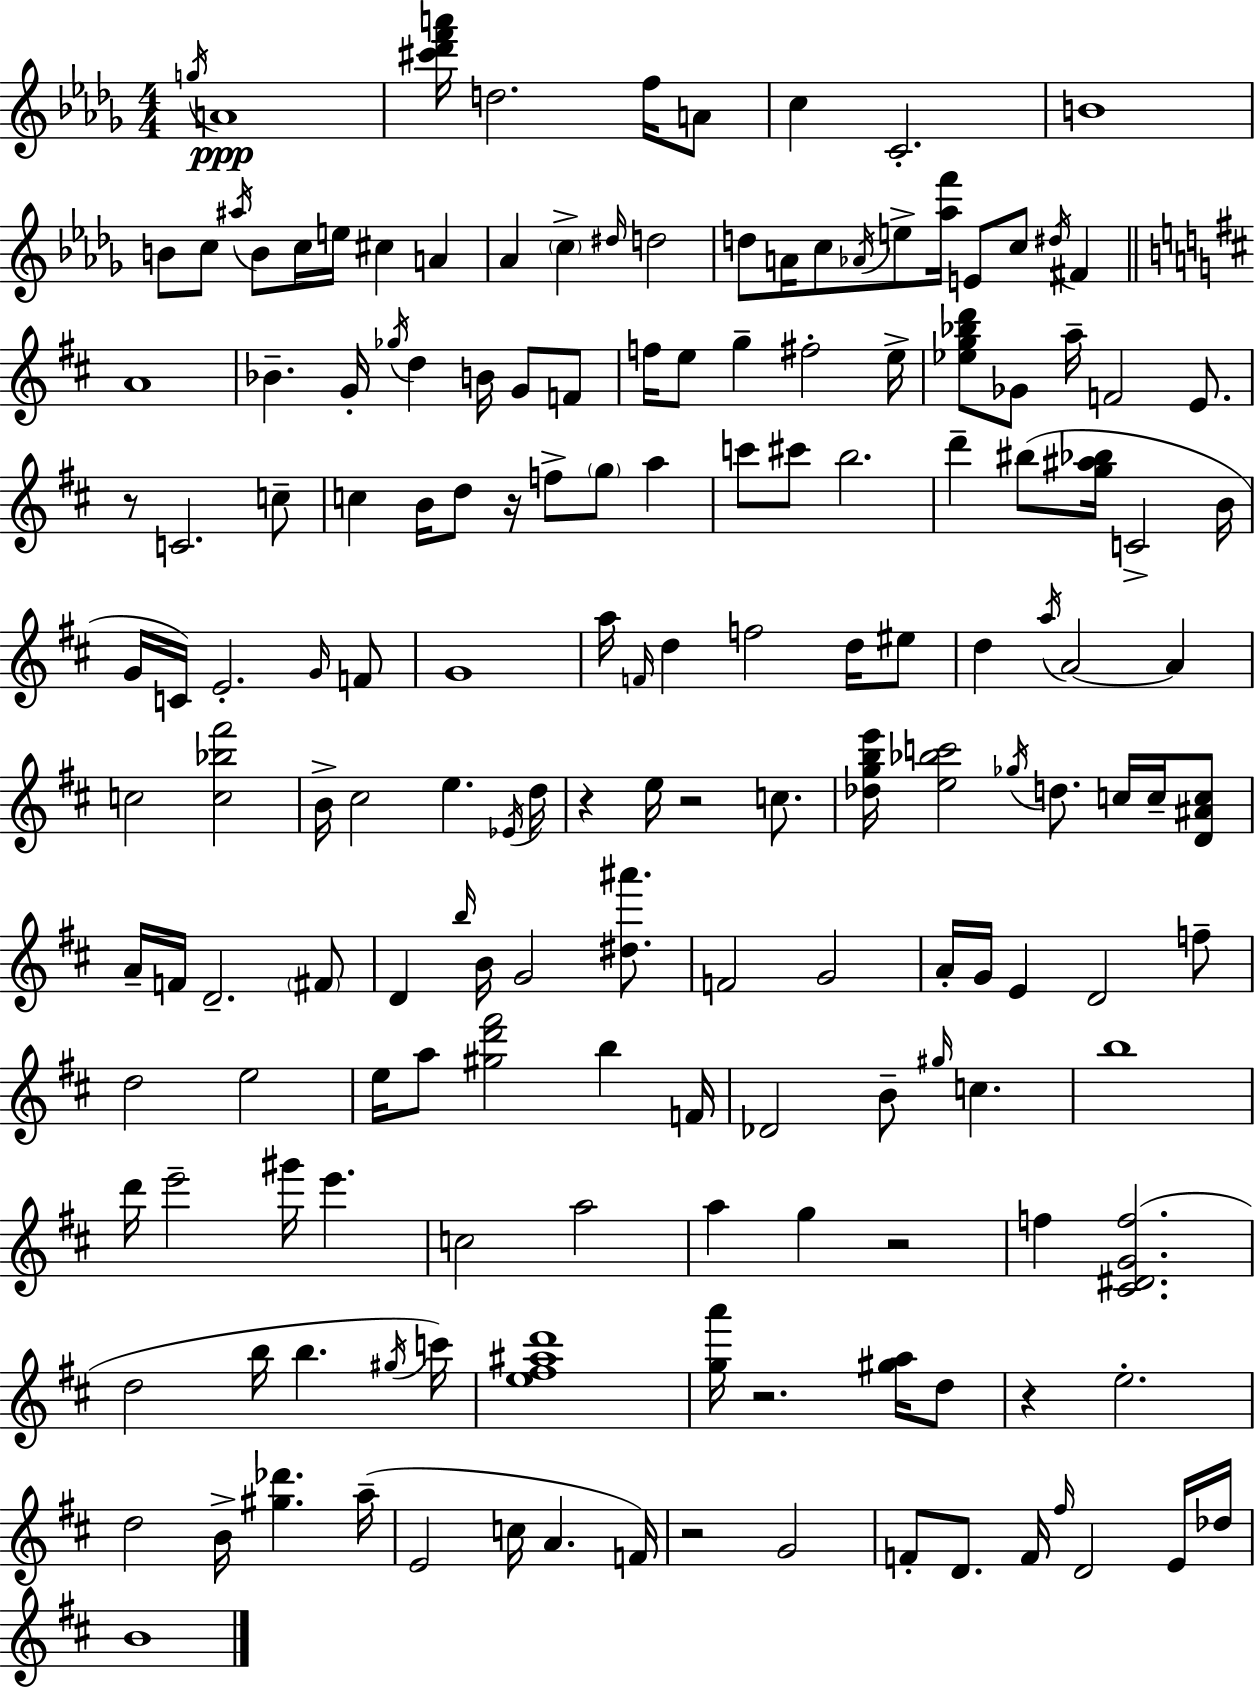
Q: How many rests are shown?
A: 8